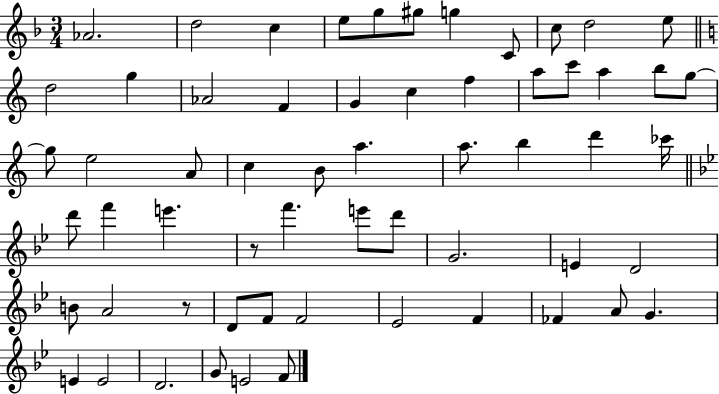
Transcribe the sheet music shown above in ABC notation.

X:1
T:
M:3/4
L:1/8
K:F
_A6 | d4 c2 | e g ^g =g2 C | c d4 e ||
K:C
d4 g2 | _A4 F2 | G2 c2 f2 | a c' a2 b g- |
g e4 A | c2 B a3 | a3/2 b2 d'2 _c'/2 ||
K:Gm
d' f'2 =e'3 | z f'3 =e' d' | G6 | =E2 D4 |
=B A4 z | D F F4 | E4 F2 | _F2 A G3 |
=E2 =E4 | D6 | G =E4 F |]